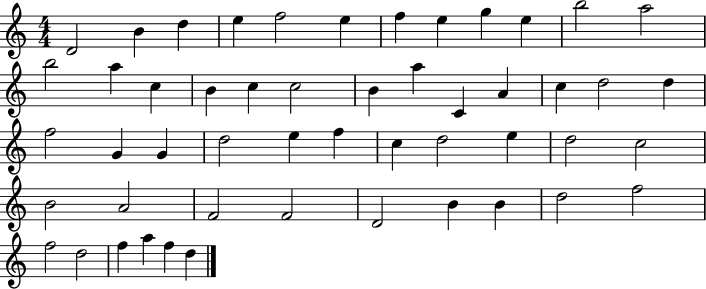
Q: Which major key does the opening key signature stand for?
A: C major